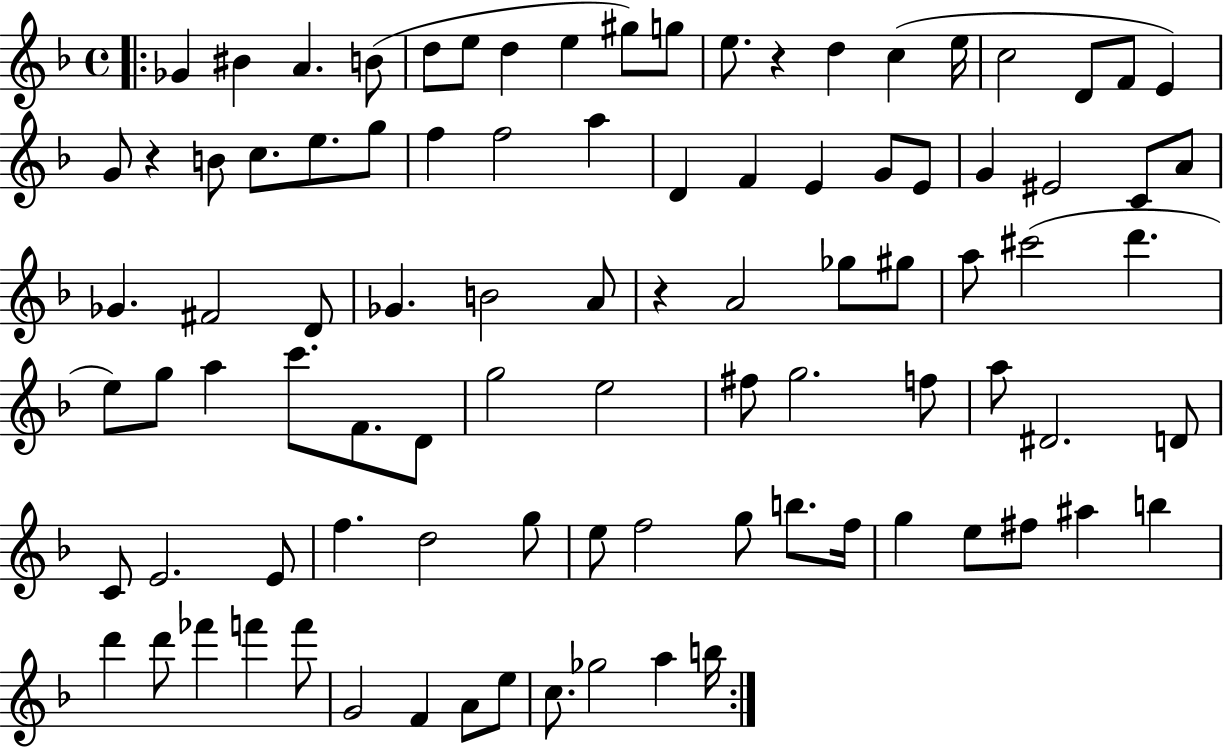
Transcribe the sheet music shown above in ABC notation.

X:1
T:
M:C
L:1/8
K:F
|: _G2 ^B2 A3 (=B | d e d2 e2 ^g) =g | e3/2 z2 d2 (c2 e/2 | c4 D F E2) |
G z2 =B c3/2 e3/2 g | f2 f4 a2 | D2 F2 E2 G E | G2 ^E4 C A |
_G3 ^F4 D | _G3 =B4 A | z2 A4 _g ^g | a (^c'4 d'3 |
e) g a2 c'3/2 F3/2 D | g4 e4 | ^f g6 =f | a ^D6 =D |
C E6 E | f3 d4 g | e f4 g =b3/2 f/2 | g2 e ^f ^a2 =b2 |
d'2 d' _f'2 =f'2 =f' | G4 F2 A e | c3/2 _g4 a2 =b/2 :|